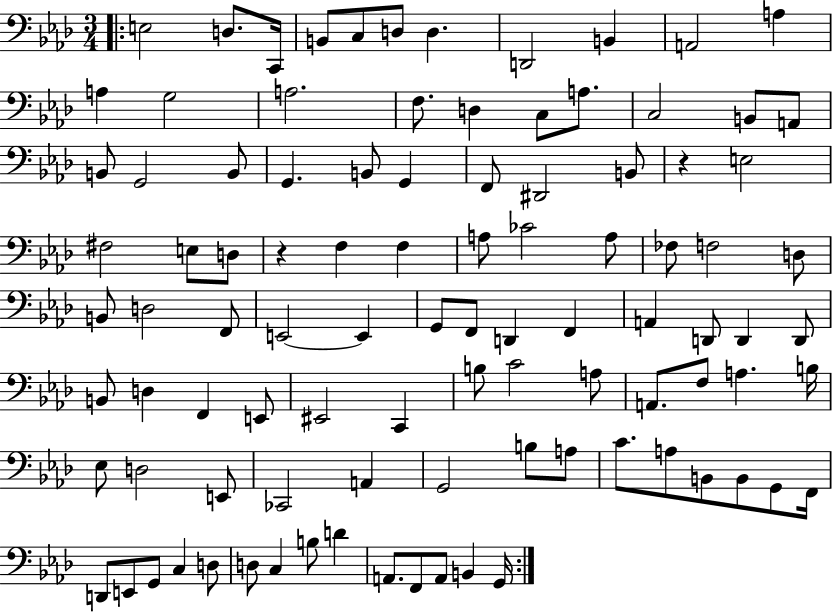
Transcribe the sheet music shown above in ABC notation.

X:1
T:
M:3/4
L:1/8
K:Ab clef=bass
|: =E,4 =D,3/2 C,,/2 | =B,, C, =D, =D,3 | =D,,4 =B,,2 | =A,,4 =A,2 |
=A,2 G,4 | =A,6 | F,3/2 =D,2 C, =A,3/2 | C,4 =B,, =A,, |
=B,, G,,4 =B,, | G,,3 =B,, G,,2 | F,, ^D,,4 =B,, | z2 =E,4 |
^F,4 =E, =D, | z2 F,2 F,2 | =A, _C4 =A, | _F, =F,4 =D, |
=B,, =D,4 F,, | =E,,4- =E,,2 | G,, F,, =D,,2 F,,2 | =A,,2 =D,, =D,,2 =D,, |
=B,, =D,2 F,,2 =E,, | ^E,,4 C,,2 | =B, C4 =A, | =A,,3/2 F, =A,3 =B,/2 |
E, =D,4 =E,, | _C,,4 =A,,2 | G,,4 =B, =A, | C3/2 =A, =B,, =B,, G,, F,,/2 |
=D,, =E,, G,, C,2 =D, | =D, C,2 =B, =D2 | =A,,3/2 F,, =A,, =B,,2 G,,/2 :|